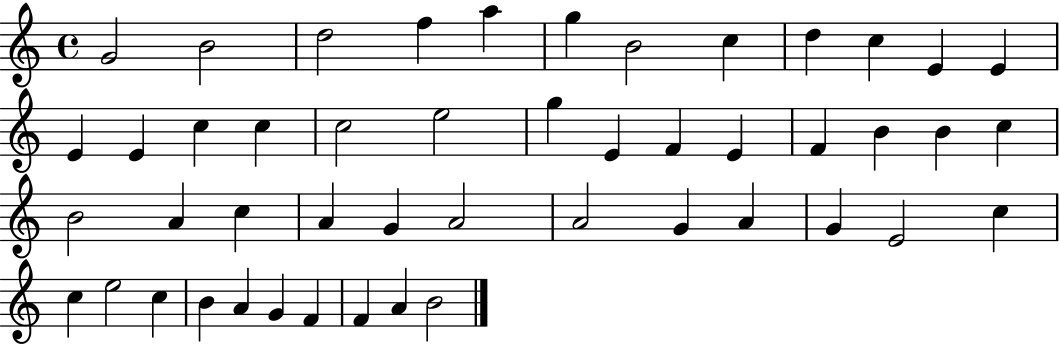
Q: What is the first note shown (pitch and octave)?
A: G4